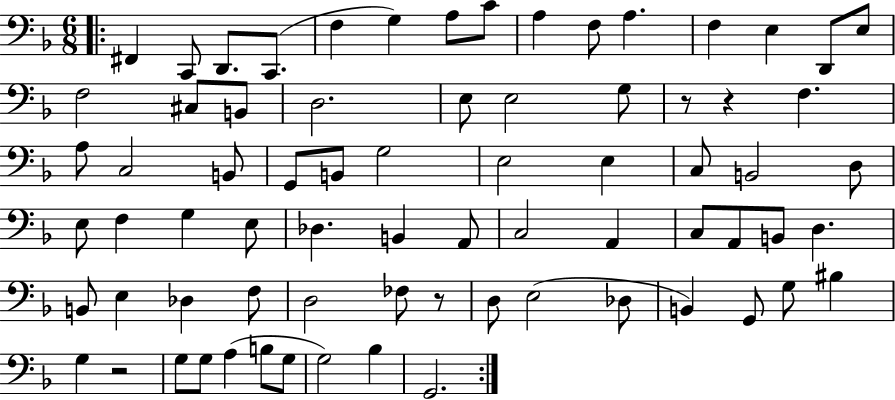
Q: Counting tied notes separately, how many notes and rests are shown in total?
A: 73